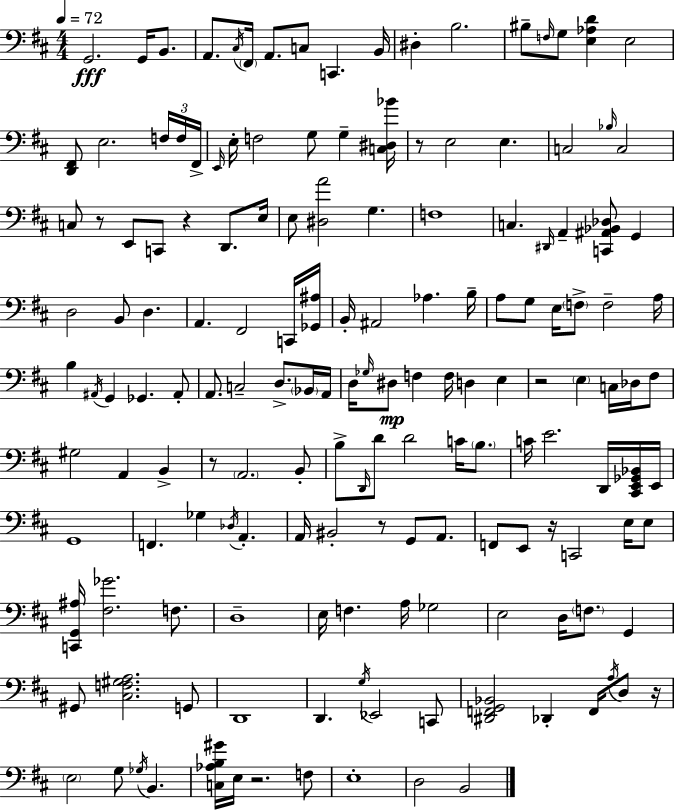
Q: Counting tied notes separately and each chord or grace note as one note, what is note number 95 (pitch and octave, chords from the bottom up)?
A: C4